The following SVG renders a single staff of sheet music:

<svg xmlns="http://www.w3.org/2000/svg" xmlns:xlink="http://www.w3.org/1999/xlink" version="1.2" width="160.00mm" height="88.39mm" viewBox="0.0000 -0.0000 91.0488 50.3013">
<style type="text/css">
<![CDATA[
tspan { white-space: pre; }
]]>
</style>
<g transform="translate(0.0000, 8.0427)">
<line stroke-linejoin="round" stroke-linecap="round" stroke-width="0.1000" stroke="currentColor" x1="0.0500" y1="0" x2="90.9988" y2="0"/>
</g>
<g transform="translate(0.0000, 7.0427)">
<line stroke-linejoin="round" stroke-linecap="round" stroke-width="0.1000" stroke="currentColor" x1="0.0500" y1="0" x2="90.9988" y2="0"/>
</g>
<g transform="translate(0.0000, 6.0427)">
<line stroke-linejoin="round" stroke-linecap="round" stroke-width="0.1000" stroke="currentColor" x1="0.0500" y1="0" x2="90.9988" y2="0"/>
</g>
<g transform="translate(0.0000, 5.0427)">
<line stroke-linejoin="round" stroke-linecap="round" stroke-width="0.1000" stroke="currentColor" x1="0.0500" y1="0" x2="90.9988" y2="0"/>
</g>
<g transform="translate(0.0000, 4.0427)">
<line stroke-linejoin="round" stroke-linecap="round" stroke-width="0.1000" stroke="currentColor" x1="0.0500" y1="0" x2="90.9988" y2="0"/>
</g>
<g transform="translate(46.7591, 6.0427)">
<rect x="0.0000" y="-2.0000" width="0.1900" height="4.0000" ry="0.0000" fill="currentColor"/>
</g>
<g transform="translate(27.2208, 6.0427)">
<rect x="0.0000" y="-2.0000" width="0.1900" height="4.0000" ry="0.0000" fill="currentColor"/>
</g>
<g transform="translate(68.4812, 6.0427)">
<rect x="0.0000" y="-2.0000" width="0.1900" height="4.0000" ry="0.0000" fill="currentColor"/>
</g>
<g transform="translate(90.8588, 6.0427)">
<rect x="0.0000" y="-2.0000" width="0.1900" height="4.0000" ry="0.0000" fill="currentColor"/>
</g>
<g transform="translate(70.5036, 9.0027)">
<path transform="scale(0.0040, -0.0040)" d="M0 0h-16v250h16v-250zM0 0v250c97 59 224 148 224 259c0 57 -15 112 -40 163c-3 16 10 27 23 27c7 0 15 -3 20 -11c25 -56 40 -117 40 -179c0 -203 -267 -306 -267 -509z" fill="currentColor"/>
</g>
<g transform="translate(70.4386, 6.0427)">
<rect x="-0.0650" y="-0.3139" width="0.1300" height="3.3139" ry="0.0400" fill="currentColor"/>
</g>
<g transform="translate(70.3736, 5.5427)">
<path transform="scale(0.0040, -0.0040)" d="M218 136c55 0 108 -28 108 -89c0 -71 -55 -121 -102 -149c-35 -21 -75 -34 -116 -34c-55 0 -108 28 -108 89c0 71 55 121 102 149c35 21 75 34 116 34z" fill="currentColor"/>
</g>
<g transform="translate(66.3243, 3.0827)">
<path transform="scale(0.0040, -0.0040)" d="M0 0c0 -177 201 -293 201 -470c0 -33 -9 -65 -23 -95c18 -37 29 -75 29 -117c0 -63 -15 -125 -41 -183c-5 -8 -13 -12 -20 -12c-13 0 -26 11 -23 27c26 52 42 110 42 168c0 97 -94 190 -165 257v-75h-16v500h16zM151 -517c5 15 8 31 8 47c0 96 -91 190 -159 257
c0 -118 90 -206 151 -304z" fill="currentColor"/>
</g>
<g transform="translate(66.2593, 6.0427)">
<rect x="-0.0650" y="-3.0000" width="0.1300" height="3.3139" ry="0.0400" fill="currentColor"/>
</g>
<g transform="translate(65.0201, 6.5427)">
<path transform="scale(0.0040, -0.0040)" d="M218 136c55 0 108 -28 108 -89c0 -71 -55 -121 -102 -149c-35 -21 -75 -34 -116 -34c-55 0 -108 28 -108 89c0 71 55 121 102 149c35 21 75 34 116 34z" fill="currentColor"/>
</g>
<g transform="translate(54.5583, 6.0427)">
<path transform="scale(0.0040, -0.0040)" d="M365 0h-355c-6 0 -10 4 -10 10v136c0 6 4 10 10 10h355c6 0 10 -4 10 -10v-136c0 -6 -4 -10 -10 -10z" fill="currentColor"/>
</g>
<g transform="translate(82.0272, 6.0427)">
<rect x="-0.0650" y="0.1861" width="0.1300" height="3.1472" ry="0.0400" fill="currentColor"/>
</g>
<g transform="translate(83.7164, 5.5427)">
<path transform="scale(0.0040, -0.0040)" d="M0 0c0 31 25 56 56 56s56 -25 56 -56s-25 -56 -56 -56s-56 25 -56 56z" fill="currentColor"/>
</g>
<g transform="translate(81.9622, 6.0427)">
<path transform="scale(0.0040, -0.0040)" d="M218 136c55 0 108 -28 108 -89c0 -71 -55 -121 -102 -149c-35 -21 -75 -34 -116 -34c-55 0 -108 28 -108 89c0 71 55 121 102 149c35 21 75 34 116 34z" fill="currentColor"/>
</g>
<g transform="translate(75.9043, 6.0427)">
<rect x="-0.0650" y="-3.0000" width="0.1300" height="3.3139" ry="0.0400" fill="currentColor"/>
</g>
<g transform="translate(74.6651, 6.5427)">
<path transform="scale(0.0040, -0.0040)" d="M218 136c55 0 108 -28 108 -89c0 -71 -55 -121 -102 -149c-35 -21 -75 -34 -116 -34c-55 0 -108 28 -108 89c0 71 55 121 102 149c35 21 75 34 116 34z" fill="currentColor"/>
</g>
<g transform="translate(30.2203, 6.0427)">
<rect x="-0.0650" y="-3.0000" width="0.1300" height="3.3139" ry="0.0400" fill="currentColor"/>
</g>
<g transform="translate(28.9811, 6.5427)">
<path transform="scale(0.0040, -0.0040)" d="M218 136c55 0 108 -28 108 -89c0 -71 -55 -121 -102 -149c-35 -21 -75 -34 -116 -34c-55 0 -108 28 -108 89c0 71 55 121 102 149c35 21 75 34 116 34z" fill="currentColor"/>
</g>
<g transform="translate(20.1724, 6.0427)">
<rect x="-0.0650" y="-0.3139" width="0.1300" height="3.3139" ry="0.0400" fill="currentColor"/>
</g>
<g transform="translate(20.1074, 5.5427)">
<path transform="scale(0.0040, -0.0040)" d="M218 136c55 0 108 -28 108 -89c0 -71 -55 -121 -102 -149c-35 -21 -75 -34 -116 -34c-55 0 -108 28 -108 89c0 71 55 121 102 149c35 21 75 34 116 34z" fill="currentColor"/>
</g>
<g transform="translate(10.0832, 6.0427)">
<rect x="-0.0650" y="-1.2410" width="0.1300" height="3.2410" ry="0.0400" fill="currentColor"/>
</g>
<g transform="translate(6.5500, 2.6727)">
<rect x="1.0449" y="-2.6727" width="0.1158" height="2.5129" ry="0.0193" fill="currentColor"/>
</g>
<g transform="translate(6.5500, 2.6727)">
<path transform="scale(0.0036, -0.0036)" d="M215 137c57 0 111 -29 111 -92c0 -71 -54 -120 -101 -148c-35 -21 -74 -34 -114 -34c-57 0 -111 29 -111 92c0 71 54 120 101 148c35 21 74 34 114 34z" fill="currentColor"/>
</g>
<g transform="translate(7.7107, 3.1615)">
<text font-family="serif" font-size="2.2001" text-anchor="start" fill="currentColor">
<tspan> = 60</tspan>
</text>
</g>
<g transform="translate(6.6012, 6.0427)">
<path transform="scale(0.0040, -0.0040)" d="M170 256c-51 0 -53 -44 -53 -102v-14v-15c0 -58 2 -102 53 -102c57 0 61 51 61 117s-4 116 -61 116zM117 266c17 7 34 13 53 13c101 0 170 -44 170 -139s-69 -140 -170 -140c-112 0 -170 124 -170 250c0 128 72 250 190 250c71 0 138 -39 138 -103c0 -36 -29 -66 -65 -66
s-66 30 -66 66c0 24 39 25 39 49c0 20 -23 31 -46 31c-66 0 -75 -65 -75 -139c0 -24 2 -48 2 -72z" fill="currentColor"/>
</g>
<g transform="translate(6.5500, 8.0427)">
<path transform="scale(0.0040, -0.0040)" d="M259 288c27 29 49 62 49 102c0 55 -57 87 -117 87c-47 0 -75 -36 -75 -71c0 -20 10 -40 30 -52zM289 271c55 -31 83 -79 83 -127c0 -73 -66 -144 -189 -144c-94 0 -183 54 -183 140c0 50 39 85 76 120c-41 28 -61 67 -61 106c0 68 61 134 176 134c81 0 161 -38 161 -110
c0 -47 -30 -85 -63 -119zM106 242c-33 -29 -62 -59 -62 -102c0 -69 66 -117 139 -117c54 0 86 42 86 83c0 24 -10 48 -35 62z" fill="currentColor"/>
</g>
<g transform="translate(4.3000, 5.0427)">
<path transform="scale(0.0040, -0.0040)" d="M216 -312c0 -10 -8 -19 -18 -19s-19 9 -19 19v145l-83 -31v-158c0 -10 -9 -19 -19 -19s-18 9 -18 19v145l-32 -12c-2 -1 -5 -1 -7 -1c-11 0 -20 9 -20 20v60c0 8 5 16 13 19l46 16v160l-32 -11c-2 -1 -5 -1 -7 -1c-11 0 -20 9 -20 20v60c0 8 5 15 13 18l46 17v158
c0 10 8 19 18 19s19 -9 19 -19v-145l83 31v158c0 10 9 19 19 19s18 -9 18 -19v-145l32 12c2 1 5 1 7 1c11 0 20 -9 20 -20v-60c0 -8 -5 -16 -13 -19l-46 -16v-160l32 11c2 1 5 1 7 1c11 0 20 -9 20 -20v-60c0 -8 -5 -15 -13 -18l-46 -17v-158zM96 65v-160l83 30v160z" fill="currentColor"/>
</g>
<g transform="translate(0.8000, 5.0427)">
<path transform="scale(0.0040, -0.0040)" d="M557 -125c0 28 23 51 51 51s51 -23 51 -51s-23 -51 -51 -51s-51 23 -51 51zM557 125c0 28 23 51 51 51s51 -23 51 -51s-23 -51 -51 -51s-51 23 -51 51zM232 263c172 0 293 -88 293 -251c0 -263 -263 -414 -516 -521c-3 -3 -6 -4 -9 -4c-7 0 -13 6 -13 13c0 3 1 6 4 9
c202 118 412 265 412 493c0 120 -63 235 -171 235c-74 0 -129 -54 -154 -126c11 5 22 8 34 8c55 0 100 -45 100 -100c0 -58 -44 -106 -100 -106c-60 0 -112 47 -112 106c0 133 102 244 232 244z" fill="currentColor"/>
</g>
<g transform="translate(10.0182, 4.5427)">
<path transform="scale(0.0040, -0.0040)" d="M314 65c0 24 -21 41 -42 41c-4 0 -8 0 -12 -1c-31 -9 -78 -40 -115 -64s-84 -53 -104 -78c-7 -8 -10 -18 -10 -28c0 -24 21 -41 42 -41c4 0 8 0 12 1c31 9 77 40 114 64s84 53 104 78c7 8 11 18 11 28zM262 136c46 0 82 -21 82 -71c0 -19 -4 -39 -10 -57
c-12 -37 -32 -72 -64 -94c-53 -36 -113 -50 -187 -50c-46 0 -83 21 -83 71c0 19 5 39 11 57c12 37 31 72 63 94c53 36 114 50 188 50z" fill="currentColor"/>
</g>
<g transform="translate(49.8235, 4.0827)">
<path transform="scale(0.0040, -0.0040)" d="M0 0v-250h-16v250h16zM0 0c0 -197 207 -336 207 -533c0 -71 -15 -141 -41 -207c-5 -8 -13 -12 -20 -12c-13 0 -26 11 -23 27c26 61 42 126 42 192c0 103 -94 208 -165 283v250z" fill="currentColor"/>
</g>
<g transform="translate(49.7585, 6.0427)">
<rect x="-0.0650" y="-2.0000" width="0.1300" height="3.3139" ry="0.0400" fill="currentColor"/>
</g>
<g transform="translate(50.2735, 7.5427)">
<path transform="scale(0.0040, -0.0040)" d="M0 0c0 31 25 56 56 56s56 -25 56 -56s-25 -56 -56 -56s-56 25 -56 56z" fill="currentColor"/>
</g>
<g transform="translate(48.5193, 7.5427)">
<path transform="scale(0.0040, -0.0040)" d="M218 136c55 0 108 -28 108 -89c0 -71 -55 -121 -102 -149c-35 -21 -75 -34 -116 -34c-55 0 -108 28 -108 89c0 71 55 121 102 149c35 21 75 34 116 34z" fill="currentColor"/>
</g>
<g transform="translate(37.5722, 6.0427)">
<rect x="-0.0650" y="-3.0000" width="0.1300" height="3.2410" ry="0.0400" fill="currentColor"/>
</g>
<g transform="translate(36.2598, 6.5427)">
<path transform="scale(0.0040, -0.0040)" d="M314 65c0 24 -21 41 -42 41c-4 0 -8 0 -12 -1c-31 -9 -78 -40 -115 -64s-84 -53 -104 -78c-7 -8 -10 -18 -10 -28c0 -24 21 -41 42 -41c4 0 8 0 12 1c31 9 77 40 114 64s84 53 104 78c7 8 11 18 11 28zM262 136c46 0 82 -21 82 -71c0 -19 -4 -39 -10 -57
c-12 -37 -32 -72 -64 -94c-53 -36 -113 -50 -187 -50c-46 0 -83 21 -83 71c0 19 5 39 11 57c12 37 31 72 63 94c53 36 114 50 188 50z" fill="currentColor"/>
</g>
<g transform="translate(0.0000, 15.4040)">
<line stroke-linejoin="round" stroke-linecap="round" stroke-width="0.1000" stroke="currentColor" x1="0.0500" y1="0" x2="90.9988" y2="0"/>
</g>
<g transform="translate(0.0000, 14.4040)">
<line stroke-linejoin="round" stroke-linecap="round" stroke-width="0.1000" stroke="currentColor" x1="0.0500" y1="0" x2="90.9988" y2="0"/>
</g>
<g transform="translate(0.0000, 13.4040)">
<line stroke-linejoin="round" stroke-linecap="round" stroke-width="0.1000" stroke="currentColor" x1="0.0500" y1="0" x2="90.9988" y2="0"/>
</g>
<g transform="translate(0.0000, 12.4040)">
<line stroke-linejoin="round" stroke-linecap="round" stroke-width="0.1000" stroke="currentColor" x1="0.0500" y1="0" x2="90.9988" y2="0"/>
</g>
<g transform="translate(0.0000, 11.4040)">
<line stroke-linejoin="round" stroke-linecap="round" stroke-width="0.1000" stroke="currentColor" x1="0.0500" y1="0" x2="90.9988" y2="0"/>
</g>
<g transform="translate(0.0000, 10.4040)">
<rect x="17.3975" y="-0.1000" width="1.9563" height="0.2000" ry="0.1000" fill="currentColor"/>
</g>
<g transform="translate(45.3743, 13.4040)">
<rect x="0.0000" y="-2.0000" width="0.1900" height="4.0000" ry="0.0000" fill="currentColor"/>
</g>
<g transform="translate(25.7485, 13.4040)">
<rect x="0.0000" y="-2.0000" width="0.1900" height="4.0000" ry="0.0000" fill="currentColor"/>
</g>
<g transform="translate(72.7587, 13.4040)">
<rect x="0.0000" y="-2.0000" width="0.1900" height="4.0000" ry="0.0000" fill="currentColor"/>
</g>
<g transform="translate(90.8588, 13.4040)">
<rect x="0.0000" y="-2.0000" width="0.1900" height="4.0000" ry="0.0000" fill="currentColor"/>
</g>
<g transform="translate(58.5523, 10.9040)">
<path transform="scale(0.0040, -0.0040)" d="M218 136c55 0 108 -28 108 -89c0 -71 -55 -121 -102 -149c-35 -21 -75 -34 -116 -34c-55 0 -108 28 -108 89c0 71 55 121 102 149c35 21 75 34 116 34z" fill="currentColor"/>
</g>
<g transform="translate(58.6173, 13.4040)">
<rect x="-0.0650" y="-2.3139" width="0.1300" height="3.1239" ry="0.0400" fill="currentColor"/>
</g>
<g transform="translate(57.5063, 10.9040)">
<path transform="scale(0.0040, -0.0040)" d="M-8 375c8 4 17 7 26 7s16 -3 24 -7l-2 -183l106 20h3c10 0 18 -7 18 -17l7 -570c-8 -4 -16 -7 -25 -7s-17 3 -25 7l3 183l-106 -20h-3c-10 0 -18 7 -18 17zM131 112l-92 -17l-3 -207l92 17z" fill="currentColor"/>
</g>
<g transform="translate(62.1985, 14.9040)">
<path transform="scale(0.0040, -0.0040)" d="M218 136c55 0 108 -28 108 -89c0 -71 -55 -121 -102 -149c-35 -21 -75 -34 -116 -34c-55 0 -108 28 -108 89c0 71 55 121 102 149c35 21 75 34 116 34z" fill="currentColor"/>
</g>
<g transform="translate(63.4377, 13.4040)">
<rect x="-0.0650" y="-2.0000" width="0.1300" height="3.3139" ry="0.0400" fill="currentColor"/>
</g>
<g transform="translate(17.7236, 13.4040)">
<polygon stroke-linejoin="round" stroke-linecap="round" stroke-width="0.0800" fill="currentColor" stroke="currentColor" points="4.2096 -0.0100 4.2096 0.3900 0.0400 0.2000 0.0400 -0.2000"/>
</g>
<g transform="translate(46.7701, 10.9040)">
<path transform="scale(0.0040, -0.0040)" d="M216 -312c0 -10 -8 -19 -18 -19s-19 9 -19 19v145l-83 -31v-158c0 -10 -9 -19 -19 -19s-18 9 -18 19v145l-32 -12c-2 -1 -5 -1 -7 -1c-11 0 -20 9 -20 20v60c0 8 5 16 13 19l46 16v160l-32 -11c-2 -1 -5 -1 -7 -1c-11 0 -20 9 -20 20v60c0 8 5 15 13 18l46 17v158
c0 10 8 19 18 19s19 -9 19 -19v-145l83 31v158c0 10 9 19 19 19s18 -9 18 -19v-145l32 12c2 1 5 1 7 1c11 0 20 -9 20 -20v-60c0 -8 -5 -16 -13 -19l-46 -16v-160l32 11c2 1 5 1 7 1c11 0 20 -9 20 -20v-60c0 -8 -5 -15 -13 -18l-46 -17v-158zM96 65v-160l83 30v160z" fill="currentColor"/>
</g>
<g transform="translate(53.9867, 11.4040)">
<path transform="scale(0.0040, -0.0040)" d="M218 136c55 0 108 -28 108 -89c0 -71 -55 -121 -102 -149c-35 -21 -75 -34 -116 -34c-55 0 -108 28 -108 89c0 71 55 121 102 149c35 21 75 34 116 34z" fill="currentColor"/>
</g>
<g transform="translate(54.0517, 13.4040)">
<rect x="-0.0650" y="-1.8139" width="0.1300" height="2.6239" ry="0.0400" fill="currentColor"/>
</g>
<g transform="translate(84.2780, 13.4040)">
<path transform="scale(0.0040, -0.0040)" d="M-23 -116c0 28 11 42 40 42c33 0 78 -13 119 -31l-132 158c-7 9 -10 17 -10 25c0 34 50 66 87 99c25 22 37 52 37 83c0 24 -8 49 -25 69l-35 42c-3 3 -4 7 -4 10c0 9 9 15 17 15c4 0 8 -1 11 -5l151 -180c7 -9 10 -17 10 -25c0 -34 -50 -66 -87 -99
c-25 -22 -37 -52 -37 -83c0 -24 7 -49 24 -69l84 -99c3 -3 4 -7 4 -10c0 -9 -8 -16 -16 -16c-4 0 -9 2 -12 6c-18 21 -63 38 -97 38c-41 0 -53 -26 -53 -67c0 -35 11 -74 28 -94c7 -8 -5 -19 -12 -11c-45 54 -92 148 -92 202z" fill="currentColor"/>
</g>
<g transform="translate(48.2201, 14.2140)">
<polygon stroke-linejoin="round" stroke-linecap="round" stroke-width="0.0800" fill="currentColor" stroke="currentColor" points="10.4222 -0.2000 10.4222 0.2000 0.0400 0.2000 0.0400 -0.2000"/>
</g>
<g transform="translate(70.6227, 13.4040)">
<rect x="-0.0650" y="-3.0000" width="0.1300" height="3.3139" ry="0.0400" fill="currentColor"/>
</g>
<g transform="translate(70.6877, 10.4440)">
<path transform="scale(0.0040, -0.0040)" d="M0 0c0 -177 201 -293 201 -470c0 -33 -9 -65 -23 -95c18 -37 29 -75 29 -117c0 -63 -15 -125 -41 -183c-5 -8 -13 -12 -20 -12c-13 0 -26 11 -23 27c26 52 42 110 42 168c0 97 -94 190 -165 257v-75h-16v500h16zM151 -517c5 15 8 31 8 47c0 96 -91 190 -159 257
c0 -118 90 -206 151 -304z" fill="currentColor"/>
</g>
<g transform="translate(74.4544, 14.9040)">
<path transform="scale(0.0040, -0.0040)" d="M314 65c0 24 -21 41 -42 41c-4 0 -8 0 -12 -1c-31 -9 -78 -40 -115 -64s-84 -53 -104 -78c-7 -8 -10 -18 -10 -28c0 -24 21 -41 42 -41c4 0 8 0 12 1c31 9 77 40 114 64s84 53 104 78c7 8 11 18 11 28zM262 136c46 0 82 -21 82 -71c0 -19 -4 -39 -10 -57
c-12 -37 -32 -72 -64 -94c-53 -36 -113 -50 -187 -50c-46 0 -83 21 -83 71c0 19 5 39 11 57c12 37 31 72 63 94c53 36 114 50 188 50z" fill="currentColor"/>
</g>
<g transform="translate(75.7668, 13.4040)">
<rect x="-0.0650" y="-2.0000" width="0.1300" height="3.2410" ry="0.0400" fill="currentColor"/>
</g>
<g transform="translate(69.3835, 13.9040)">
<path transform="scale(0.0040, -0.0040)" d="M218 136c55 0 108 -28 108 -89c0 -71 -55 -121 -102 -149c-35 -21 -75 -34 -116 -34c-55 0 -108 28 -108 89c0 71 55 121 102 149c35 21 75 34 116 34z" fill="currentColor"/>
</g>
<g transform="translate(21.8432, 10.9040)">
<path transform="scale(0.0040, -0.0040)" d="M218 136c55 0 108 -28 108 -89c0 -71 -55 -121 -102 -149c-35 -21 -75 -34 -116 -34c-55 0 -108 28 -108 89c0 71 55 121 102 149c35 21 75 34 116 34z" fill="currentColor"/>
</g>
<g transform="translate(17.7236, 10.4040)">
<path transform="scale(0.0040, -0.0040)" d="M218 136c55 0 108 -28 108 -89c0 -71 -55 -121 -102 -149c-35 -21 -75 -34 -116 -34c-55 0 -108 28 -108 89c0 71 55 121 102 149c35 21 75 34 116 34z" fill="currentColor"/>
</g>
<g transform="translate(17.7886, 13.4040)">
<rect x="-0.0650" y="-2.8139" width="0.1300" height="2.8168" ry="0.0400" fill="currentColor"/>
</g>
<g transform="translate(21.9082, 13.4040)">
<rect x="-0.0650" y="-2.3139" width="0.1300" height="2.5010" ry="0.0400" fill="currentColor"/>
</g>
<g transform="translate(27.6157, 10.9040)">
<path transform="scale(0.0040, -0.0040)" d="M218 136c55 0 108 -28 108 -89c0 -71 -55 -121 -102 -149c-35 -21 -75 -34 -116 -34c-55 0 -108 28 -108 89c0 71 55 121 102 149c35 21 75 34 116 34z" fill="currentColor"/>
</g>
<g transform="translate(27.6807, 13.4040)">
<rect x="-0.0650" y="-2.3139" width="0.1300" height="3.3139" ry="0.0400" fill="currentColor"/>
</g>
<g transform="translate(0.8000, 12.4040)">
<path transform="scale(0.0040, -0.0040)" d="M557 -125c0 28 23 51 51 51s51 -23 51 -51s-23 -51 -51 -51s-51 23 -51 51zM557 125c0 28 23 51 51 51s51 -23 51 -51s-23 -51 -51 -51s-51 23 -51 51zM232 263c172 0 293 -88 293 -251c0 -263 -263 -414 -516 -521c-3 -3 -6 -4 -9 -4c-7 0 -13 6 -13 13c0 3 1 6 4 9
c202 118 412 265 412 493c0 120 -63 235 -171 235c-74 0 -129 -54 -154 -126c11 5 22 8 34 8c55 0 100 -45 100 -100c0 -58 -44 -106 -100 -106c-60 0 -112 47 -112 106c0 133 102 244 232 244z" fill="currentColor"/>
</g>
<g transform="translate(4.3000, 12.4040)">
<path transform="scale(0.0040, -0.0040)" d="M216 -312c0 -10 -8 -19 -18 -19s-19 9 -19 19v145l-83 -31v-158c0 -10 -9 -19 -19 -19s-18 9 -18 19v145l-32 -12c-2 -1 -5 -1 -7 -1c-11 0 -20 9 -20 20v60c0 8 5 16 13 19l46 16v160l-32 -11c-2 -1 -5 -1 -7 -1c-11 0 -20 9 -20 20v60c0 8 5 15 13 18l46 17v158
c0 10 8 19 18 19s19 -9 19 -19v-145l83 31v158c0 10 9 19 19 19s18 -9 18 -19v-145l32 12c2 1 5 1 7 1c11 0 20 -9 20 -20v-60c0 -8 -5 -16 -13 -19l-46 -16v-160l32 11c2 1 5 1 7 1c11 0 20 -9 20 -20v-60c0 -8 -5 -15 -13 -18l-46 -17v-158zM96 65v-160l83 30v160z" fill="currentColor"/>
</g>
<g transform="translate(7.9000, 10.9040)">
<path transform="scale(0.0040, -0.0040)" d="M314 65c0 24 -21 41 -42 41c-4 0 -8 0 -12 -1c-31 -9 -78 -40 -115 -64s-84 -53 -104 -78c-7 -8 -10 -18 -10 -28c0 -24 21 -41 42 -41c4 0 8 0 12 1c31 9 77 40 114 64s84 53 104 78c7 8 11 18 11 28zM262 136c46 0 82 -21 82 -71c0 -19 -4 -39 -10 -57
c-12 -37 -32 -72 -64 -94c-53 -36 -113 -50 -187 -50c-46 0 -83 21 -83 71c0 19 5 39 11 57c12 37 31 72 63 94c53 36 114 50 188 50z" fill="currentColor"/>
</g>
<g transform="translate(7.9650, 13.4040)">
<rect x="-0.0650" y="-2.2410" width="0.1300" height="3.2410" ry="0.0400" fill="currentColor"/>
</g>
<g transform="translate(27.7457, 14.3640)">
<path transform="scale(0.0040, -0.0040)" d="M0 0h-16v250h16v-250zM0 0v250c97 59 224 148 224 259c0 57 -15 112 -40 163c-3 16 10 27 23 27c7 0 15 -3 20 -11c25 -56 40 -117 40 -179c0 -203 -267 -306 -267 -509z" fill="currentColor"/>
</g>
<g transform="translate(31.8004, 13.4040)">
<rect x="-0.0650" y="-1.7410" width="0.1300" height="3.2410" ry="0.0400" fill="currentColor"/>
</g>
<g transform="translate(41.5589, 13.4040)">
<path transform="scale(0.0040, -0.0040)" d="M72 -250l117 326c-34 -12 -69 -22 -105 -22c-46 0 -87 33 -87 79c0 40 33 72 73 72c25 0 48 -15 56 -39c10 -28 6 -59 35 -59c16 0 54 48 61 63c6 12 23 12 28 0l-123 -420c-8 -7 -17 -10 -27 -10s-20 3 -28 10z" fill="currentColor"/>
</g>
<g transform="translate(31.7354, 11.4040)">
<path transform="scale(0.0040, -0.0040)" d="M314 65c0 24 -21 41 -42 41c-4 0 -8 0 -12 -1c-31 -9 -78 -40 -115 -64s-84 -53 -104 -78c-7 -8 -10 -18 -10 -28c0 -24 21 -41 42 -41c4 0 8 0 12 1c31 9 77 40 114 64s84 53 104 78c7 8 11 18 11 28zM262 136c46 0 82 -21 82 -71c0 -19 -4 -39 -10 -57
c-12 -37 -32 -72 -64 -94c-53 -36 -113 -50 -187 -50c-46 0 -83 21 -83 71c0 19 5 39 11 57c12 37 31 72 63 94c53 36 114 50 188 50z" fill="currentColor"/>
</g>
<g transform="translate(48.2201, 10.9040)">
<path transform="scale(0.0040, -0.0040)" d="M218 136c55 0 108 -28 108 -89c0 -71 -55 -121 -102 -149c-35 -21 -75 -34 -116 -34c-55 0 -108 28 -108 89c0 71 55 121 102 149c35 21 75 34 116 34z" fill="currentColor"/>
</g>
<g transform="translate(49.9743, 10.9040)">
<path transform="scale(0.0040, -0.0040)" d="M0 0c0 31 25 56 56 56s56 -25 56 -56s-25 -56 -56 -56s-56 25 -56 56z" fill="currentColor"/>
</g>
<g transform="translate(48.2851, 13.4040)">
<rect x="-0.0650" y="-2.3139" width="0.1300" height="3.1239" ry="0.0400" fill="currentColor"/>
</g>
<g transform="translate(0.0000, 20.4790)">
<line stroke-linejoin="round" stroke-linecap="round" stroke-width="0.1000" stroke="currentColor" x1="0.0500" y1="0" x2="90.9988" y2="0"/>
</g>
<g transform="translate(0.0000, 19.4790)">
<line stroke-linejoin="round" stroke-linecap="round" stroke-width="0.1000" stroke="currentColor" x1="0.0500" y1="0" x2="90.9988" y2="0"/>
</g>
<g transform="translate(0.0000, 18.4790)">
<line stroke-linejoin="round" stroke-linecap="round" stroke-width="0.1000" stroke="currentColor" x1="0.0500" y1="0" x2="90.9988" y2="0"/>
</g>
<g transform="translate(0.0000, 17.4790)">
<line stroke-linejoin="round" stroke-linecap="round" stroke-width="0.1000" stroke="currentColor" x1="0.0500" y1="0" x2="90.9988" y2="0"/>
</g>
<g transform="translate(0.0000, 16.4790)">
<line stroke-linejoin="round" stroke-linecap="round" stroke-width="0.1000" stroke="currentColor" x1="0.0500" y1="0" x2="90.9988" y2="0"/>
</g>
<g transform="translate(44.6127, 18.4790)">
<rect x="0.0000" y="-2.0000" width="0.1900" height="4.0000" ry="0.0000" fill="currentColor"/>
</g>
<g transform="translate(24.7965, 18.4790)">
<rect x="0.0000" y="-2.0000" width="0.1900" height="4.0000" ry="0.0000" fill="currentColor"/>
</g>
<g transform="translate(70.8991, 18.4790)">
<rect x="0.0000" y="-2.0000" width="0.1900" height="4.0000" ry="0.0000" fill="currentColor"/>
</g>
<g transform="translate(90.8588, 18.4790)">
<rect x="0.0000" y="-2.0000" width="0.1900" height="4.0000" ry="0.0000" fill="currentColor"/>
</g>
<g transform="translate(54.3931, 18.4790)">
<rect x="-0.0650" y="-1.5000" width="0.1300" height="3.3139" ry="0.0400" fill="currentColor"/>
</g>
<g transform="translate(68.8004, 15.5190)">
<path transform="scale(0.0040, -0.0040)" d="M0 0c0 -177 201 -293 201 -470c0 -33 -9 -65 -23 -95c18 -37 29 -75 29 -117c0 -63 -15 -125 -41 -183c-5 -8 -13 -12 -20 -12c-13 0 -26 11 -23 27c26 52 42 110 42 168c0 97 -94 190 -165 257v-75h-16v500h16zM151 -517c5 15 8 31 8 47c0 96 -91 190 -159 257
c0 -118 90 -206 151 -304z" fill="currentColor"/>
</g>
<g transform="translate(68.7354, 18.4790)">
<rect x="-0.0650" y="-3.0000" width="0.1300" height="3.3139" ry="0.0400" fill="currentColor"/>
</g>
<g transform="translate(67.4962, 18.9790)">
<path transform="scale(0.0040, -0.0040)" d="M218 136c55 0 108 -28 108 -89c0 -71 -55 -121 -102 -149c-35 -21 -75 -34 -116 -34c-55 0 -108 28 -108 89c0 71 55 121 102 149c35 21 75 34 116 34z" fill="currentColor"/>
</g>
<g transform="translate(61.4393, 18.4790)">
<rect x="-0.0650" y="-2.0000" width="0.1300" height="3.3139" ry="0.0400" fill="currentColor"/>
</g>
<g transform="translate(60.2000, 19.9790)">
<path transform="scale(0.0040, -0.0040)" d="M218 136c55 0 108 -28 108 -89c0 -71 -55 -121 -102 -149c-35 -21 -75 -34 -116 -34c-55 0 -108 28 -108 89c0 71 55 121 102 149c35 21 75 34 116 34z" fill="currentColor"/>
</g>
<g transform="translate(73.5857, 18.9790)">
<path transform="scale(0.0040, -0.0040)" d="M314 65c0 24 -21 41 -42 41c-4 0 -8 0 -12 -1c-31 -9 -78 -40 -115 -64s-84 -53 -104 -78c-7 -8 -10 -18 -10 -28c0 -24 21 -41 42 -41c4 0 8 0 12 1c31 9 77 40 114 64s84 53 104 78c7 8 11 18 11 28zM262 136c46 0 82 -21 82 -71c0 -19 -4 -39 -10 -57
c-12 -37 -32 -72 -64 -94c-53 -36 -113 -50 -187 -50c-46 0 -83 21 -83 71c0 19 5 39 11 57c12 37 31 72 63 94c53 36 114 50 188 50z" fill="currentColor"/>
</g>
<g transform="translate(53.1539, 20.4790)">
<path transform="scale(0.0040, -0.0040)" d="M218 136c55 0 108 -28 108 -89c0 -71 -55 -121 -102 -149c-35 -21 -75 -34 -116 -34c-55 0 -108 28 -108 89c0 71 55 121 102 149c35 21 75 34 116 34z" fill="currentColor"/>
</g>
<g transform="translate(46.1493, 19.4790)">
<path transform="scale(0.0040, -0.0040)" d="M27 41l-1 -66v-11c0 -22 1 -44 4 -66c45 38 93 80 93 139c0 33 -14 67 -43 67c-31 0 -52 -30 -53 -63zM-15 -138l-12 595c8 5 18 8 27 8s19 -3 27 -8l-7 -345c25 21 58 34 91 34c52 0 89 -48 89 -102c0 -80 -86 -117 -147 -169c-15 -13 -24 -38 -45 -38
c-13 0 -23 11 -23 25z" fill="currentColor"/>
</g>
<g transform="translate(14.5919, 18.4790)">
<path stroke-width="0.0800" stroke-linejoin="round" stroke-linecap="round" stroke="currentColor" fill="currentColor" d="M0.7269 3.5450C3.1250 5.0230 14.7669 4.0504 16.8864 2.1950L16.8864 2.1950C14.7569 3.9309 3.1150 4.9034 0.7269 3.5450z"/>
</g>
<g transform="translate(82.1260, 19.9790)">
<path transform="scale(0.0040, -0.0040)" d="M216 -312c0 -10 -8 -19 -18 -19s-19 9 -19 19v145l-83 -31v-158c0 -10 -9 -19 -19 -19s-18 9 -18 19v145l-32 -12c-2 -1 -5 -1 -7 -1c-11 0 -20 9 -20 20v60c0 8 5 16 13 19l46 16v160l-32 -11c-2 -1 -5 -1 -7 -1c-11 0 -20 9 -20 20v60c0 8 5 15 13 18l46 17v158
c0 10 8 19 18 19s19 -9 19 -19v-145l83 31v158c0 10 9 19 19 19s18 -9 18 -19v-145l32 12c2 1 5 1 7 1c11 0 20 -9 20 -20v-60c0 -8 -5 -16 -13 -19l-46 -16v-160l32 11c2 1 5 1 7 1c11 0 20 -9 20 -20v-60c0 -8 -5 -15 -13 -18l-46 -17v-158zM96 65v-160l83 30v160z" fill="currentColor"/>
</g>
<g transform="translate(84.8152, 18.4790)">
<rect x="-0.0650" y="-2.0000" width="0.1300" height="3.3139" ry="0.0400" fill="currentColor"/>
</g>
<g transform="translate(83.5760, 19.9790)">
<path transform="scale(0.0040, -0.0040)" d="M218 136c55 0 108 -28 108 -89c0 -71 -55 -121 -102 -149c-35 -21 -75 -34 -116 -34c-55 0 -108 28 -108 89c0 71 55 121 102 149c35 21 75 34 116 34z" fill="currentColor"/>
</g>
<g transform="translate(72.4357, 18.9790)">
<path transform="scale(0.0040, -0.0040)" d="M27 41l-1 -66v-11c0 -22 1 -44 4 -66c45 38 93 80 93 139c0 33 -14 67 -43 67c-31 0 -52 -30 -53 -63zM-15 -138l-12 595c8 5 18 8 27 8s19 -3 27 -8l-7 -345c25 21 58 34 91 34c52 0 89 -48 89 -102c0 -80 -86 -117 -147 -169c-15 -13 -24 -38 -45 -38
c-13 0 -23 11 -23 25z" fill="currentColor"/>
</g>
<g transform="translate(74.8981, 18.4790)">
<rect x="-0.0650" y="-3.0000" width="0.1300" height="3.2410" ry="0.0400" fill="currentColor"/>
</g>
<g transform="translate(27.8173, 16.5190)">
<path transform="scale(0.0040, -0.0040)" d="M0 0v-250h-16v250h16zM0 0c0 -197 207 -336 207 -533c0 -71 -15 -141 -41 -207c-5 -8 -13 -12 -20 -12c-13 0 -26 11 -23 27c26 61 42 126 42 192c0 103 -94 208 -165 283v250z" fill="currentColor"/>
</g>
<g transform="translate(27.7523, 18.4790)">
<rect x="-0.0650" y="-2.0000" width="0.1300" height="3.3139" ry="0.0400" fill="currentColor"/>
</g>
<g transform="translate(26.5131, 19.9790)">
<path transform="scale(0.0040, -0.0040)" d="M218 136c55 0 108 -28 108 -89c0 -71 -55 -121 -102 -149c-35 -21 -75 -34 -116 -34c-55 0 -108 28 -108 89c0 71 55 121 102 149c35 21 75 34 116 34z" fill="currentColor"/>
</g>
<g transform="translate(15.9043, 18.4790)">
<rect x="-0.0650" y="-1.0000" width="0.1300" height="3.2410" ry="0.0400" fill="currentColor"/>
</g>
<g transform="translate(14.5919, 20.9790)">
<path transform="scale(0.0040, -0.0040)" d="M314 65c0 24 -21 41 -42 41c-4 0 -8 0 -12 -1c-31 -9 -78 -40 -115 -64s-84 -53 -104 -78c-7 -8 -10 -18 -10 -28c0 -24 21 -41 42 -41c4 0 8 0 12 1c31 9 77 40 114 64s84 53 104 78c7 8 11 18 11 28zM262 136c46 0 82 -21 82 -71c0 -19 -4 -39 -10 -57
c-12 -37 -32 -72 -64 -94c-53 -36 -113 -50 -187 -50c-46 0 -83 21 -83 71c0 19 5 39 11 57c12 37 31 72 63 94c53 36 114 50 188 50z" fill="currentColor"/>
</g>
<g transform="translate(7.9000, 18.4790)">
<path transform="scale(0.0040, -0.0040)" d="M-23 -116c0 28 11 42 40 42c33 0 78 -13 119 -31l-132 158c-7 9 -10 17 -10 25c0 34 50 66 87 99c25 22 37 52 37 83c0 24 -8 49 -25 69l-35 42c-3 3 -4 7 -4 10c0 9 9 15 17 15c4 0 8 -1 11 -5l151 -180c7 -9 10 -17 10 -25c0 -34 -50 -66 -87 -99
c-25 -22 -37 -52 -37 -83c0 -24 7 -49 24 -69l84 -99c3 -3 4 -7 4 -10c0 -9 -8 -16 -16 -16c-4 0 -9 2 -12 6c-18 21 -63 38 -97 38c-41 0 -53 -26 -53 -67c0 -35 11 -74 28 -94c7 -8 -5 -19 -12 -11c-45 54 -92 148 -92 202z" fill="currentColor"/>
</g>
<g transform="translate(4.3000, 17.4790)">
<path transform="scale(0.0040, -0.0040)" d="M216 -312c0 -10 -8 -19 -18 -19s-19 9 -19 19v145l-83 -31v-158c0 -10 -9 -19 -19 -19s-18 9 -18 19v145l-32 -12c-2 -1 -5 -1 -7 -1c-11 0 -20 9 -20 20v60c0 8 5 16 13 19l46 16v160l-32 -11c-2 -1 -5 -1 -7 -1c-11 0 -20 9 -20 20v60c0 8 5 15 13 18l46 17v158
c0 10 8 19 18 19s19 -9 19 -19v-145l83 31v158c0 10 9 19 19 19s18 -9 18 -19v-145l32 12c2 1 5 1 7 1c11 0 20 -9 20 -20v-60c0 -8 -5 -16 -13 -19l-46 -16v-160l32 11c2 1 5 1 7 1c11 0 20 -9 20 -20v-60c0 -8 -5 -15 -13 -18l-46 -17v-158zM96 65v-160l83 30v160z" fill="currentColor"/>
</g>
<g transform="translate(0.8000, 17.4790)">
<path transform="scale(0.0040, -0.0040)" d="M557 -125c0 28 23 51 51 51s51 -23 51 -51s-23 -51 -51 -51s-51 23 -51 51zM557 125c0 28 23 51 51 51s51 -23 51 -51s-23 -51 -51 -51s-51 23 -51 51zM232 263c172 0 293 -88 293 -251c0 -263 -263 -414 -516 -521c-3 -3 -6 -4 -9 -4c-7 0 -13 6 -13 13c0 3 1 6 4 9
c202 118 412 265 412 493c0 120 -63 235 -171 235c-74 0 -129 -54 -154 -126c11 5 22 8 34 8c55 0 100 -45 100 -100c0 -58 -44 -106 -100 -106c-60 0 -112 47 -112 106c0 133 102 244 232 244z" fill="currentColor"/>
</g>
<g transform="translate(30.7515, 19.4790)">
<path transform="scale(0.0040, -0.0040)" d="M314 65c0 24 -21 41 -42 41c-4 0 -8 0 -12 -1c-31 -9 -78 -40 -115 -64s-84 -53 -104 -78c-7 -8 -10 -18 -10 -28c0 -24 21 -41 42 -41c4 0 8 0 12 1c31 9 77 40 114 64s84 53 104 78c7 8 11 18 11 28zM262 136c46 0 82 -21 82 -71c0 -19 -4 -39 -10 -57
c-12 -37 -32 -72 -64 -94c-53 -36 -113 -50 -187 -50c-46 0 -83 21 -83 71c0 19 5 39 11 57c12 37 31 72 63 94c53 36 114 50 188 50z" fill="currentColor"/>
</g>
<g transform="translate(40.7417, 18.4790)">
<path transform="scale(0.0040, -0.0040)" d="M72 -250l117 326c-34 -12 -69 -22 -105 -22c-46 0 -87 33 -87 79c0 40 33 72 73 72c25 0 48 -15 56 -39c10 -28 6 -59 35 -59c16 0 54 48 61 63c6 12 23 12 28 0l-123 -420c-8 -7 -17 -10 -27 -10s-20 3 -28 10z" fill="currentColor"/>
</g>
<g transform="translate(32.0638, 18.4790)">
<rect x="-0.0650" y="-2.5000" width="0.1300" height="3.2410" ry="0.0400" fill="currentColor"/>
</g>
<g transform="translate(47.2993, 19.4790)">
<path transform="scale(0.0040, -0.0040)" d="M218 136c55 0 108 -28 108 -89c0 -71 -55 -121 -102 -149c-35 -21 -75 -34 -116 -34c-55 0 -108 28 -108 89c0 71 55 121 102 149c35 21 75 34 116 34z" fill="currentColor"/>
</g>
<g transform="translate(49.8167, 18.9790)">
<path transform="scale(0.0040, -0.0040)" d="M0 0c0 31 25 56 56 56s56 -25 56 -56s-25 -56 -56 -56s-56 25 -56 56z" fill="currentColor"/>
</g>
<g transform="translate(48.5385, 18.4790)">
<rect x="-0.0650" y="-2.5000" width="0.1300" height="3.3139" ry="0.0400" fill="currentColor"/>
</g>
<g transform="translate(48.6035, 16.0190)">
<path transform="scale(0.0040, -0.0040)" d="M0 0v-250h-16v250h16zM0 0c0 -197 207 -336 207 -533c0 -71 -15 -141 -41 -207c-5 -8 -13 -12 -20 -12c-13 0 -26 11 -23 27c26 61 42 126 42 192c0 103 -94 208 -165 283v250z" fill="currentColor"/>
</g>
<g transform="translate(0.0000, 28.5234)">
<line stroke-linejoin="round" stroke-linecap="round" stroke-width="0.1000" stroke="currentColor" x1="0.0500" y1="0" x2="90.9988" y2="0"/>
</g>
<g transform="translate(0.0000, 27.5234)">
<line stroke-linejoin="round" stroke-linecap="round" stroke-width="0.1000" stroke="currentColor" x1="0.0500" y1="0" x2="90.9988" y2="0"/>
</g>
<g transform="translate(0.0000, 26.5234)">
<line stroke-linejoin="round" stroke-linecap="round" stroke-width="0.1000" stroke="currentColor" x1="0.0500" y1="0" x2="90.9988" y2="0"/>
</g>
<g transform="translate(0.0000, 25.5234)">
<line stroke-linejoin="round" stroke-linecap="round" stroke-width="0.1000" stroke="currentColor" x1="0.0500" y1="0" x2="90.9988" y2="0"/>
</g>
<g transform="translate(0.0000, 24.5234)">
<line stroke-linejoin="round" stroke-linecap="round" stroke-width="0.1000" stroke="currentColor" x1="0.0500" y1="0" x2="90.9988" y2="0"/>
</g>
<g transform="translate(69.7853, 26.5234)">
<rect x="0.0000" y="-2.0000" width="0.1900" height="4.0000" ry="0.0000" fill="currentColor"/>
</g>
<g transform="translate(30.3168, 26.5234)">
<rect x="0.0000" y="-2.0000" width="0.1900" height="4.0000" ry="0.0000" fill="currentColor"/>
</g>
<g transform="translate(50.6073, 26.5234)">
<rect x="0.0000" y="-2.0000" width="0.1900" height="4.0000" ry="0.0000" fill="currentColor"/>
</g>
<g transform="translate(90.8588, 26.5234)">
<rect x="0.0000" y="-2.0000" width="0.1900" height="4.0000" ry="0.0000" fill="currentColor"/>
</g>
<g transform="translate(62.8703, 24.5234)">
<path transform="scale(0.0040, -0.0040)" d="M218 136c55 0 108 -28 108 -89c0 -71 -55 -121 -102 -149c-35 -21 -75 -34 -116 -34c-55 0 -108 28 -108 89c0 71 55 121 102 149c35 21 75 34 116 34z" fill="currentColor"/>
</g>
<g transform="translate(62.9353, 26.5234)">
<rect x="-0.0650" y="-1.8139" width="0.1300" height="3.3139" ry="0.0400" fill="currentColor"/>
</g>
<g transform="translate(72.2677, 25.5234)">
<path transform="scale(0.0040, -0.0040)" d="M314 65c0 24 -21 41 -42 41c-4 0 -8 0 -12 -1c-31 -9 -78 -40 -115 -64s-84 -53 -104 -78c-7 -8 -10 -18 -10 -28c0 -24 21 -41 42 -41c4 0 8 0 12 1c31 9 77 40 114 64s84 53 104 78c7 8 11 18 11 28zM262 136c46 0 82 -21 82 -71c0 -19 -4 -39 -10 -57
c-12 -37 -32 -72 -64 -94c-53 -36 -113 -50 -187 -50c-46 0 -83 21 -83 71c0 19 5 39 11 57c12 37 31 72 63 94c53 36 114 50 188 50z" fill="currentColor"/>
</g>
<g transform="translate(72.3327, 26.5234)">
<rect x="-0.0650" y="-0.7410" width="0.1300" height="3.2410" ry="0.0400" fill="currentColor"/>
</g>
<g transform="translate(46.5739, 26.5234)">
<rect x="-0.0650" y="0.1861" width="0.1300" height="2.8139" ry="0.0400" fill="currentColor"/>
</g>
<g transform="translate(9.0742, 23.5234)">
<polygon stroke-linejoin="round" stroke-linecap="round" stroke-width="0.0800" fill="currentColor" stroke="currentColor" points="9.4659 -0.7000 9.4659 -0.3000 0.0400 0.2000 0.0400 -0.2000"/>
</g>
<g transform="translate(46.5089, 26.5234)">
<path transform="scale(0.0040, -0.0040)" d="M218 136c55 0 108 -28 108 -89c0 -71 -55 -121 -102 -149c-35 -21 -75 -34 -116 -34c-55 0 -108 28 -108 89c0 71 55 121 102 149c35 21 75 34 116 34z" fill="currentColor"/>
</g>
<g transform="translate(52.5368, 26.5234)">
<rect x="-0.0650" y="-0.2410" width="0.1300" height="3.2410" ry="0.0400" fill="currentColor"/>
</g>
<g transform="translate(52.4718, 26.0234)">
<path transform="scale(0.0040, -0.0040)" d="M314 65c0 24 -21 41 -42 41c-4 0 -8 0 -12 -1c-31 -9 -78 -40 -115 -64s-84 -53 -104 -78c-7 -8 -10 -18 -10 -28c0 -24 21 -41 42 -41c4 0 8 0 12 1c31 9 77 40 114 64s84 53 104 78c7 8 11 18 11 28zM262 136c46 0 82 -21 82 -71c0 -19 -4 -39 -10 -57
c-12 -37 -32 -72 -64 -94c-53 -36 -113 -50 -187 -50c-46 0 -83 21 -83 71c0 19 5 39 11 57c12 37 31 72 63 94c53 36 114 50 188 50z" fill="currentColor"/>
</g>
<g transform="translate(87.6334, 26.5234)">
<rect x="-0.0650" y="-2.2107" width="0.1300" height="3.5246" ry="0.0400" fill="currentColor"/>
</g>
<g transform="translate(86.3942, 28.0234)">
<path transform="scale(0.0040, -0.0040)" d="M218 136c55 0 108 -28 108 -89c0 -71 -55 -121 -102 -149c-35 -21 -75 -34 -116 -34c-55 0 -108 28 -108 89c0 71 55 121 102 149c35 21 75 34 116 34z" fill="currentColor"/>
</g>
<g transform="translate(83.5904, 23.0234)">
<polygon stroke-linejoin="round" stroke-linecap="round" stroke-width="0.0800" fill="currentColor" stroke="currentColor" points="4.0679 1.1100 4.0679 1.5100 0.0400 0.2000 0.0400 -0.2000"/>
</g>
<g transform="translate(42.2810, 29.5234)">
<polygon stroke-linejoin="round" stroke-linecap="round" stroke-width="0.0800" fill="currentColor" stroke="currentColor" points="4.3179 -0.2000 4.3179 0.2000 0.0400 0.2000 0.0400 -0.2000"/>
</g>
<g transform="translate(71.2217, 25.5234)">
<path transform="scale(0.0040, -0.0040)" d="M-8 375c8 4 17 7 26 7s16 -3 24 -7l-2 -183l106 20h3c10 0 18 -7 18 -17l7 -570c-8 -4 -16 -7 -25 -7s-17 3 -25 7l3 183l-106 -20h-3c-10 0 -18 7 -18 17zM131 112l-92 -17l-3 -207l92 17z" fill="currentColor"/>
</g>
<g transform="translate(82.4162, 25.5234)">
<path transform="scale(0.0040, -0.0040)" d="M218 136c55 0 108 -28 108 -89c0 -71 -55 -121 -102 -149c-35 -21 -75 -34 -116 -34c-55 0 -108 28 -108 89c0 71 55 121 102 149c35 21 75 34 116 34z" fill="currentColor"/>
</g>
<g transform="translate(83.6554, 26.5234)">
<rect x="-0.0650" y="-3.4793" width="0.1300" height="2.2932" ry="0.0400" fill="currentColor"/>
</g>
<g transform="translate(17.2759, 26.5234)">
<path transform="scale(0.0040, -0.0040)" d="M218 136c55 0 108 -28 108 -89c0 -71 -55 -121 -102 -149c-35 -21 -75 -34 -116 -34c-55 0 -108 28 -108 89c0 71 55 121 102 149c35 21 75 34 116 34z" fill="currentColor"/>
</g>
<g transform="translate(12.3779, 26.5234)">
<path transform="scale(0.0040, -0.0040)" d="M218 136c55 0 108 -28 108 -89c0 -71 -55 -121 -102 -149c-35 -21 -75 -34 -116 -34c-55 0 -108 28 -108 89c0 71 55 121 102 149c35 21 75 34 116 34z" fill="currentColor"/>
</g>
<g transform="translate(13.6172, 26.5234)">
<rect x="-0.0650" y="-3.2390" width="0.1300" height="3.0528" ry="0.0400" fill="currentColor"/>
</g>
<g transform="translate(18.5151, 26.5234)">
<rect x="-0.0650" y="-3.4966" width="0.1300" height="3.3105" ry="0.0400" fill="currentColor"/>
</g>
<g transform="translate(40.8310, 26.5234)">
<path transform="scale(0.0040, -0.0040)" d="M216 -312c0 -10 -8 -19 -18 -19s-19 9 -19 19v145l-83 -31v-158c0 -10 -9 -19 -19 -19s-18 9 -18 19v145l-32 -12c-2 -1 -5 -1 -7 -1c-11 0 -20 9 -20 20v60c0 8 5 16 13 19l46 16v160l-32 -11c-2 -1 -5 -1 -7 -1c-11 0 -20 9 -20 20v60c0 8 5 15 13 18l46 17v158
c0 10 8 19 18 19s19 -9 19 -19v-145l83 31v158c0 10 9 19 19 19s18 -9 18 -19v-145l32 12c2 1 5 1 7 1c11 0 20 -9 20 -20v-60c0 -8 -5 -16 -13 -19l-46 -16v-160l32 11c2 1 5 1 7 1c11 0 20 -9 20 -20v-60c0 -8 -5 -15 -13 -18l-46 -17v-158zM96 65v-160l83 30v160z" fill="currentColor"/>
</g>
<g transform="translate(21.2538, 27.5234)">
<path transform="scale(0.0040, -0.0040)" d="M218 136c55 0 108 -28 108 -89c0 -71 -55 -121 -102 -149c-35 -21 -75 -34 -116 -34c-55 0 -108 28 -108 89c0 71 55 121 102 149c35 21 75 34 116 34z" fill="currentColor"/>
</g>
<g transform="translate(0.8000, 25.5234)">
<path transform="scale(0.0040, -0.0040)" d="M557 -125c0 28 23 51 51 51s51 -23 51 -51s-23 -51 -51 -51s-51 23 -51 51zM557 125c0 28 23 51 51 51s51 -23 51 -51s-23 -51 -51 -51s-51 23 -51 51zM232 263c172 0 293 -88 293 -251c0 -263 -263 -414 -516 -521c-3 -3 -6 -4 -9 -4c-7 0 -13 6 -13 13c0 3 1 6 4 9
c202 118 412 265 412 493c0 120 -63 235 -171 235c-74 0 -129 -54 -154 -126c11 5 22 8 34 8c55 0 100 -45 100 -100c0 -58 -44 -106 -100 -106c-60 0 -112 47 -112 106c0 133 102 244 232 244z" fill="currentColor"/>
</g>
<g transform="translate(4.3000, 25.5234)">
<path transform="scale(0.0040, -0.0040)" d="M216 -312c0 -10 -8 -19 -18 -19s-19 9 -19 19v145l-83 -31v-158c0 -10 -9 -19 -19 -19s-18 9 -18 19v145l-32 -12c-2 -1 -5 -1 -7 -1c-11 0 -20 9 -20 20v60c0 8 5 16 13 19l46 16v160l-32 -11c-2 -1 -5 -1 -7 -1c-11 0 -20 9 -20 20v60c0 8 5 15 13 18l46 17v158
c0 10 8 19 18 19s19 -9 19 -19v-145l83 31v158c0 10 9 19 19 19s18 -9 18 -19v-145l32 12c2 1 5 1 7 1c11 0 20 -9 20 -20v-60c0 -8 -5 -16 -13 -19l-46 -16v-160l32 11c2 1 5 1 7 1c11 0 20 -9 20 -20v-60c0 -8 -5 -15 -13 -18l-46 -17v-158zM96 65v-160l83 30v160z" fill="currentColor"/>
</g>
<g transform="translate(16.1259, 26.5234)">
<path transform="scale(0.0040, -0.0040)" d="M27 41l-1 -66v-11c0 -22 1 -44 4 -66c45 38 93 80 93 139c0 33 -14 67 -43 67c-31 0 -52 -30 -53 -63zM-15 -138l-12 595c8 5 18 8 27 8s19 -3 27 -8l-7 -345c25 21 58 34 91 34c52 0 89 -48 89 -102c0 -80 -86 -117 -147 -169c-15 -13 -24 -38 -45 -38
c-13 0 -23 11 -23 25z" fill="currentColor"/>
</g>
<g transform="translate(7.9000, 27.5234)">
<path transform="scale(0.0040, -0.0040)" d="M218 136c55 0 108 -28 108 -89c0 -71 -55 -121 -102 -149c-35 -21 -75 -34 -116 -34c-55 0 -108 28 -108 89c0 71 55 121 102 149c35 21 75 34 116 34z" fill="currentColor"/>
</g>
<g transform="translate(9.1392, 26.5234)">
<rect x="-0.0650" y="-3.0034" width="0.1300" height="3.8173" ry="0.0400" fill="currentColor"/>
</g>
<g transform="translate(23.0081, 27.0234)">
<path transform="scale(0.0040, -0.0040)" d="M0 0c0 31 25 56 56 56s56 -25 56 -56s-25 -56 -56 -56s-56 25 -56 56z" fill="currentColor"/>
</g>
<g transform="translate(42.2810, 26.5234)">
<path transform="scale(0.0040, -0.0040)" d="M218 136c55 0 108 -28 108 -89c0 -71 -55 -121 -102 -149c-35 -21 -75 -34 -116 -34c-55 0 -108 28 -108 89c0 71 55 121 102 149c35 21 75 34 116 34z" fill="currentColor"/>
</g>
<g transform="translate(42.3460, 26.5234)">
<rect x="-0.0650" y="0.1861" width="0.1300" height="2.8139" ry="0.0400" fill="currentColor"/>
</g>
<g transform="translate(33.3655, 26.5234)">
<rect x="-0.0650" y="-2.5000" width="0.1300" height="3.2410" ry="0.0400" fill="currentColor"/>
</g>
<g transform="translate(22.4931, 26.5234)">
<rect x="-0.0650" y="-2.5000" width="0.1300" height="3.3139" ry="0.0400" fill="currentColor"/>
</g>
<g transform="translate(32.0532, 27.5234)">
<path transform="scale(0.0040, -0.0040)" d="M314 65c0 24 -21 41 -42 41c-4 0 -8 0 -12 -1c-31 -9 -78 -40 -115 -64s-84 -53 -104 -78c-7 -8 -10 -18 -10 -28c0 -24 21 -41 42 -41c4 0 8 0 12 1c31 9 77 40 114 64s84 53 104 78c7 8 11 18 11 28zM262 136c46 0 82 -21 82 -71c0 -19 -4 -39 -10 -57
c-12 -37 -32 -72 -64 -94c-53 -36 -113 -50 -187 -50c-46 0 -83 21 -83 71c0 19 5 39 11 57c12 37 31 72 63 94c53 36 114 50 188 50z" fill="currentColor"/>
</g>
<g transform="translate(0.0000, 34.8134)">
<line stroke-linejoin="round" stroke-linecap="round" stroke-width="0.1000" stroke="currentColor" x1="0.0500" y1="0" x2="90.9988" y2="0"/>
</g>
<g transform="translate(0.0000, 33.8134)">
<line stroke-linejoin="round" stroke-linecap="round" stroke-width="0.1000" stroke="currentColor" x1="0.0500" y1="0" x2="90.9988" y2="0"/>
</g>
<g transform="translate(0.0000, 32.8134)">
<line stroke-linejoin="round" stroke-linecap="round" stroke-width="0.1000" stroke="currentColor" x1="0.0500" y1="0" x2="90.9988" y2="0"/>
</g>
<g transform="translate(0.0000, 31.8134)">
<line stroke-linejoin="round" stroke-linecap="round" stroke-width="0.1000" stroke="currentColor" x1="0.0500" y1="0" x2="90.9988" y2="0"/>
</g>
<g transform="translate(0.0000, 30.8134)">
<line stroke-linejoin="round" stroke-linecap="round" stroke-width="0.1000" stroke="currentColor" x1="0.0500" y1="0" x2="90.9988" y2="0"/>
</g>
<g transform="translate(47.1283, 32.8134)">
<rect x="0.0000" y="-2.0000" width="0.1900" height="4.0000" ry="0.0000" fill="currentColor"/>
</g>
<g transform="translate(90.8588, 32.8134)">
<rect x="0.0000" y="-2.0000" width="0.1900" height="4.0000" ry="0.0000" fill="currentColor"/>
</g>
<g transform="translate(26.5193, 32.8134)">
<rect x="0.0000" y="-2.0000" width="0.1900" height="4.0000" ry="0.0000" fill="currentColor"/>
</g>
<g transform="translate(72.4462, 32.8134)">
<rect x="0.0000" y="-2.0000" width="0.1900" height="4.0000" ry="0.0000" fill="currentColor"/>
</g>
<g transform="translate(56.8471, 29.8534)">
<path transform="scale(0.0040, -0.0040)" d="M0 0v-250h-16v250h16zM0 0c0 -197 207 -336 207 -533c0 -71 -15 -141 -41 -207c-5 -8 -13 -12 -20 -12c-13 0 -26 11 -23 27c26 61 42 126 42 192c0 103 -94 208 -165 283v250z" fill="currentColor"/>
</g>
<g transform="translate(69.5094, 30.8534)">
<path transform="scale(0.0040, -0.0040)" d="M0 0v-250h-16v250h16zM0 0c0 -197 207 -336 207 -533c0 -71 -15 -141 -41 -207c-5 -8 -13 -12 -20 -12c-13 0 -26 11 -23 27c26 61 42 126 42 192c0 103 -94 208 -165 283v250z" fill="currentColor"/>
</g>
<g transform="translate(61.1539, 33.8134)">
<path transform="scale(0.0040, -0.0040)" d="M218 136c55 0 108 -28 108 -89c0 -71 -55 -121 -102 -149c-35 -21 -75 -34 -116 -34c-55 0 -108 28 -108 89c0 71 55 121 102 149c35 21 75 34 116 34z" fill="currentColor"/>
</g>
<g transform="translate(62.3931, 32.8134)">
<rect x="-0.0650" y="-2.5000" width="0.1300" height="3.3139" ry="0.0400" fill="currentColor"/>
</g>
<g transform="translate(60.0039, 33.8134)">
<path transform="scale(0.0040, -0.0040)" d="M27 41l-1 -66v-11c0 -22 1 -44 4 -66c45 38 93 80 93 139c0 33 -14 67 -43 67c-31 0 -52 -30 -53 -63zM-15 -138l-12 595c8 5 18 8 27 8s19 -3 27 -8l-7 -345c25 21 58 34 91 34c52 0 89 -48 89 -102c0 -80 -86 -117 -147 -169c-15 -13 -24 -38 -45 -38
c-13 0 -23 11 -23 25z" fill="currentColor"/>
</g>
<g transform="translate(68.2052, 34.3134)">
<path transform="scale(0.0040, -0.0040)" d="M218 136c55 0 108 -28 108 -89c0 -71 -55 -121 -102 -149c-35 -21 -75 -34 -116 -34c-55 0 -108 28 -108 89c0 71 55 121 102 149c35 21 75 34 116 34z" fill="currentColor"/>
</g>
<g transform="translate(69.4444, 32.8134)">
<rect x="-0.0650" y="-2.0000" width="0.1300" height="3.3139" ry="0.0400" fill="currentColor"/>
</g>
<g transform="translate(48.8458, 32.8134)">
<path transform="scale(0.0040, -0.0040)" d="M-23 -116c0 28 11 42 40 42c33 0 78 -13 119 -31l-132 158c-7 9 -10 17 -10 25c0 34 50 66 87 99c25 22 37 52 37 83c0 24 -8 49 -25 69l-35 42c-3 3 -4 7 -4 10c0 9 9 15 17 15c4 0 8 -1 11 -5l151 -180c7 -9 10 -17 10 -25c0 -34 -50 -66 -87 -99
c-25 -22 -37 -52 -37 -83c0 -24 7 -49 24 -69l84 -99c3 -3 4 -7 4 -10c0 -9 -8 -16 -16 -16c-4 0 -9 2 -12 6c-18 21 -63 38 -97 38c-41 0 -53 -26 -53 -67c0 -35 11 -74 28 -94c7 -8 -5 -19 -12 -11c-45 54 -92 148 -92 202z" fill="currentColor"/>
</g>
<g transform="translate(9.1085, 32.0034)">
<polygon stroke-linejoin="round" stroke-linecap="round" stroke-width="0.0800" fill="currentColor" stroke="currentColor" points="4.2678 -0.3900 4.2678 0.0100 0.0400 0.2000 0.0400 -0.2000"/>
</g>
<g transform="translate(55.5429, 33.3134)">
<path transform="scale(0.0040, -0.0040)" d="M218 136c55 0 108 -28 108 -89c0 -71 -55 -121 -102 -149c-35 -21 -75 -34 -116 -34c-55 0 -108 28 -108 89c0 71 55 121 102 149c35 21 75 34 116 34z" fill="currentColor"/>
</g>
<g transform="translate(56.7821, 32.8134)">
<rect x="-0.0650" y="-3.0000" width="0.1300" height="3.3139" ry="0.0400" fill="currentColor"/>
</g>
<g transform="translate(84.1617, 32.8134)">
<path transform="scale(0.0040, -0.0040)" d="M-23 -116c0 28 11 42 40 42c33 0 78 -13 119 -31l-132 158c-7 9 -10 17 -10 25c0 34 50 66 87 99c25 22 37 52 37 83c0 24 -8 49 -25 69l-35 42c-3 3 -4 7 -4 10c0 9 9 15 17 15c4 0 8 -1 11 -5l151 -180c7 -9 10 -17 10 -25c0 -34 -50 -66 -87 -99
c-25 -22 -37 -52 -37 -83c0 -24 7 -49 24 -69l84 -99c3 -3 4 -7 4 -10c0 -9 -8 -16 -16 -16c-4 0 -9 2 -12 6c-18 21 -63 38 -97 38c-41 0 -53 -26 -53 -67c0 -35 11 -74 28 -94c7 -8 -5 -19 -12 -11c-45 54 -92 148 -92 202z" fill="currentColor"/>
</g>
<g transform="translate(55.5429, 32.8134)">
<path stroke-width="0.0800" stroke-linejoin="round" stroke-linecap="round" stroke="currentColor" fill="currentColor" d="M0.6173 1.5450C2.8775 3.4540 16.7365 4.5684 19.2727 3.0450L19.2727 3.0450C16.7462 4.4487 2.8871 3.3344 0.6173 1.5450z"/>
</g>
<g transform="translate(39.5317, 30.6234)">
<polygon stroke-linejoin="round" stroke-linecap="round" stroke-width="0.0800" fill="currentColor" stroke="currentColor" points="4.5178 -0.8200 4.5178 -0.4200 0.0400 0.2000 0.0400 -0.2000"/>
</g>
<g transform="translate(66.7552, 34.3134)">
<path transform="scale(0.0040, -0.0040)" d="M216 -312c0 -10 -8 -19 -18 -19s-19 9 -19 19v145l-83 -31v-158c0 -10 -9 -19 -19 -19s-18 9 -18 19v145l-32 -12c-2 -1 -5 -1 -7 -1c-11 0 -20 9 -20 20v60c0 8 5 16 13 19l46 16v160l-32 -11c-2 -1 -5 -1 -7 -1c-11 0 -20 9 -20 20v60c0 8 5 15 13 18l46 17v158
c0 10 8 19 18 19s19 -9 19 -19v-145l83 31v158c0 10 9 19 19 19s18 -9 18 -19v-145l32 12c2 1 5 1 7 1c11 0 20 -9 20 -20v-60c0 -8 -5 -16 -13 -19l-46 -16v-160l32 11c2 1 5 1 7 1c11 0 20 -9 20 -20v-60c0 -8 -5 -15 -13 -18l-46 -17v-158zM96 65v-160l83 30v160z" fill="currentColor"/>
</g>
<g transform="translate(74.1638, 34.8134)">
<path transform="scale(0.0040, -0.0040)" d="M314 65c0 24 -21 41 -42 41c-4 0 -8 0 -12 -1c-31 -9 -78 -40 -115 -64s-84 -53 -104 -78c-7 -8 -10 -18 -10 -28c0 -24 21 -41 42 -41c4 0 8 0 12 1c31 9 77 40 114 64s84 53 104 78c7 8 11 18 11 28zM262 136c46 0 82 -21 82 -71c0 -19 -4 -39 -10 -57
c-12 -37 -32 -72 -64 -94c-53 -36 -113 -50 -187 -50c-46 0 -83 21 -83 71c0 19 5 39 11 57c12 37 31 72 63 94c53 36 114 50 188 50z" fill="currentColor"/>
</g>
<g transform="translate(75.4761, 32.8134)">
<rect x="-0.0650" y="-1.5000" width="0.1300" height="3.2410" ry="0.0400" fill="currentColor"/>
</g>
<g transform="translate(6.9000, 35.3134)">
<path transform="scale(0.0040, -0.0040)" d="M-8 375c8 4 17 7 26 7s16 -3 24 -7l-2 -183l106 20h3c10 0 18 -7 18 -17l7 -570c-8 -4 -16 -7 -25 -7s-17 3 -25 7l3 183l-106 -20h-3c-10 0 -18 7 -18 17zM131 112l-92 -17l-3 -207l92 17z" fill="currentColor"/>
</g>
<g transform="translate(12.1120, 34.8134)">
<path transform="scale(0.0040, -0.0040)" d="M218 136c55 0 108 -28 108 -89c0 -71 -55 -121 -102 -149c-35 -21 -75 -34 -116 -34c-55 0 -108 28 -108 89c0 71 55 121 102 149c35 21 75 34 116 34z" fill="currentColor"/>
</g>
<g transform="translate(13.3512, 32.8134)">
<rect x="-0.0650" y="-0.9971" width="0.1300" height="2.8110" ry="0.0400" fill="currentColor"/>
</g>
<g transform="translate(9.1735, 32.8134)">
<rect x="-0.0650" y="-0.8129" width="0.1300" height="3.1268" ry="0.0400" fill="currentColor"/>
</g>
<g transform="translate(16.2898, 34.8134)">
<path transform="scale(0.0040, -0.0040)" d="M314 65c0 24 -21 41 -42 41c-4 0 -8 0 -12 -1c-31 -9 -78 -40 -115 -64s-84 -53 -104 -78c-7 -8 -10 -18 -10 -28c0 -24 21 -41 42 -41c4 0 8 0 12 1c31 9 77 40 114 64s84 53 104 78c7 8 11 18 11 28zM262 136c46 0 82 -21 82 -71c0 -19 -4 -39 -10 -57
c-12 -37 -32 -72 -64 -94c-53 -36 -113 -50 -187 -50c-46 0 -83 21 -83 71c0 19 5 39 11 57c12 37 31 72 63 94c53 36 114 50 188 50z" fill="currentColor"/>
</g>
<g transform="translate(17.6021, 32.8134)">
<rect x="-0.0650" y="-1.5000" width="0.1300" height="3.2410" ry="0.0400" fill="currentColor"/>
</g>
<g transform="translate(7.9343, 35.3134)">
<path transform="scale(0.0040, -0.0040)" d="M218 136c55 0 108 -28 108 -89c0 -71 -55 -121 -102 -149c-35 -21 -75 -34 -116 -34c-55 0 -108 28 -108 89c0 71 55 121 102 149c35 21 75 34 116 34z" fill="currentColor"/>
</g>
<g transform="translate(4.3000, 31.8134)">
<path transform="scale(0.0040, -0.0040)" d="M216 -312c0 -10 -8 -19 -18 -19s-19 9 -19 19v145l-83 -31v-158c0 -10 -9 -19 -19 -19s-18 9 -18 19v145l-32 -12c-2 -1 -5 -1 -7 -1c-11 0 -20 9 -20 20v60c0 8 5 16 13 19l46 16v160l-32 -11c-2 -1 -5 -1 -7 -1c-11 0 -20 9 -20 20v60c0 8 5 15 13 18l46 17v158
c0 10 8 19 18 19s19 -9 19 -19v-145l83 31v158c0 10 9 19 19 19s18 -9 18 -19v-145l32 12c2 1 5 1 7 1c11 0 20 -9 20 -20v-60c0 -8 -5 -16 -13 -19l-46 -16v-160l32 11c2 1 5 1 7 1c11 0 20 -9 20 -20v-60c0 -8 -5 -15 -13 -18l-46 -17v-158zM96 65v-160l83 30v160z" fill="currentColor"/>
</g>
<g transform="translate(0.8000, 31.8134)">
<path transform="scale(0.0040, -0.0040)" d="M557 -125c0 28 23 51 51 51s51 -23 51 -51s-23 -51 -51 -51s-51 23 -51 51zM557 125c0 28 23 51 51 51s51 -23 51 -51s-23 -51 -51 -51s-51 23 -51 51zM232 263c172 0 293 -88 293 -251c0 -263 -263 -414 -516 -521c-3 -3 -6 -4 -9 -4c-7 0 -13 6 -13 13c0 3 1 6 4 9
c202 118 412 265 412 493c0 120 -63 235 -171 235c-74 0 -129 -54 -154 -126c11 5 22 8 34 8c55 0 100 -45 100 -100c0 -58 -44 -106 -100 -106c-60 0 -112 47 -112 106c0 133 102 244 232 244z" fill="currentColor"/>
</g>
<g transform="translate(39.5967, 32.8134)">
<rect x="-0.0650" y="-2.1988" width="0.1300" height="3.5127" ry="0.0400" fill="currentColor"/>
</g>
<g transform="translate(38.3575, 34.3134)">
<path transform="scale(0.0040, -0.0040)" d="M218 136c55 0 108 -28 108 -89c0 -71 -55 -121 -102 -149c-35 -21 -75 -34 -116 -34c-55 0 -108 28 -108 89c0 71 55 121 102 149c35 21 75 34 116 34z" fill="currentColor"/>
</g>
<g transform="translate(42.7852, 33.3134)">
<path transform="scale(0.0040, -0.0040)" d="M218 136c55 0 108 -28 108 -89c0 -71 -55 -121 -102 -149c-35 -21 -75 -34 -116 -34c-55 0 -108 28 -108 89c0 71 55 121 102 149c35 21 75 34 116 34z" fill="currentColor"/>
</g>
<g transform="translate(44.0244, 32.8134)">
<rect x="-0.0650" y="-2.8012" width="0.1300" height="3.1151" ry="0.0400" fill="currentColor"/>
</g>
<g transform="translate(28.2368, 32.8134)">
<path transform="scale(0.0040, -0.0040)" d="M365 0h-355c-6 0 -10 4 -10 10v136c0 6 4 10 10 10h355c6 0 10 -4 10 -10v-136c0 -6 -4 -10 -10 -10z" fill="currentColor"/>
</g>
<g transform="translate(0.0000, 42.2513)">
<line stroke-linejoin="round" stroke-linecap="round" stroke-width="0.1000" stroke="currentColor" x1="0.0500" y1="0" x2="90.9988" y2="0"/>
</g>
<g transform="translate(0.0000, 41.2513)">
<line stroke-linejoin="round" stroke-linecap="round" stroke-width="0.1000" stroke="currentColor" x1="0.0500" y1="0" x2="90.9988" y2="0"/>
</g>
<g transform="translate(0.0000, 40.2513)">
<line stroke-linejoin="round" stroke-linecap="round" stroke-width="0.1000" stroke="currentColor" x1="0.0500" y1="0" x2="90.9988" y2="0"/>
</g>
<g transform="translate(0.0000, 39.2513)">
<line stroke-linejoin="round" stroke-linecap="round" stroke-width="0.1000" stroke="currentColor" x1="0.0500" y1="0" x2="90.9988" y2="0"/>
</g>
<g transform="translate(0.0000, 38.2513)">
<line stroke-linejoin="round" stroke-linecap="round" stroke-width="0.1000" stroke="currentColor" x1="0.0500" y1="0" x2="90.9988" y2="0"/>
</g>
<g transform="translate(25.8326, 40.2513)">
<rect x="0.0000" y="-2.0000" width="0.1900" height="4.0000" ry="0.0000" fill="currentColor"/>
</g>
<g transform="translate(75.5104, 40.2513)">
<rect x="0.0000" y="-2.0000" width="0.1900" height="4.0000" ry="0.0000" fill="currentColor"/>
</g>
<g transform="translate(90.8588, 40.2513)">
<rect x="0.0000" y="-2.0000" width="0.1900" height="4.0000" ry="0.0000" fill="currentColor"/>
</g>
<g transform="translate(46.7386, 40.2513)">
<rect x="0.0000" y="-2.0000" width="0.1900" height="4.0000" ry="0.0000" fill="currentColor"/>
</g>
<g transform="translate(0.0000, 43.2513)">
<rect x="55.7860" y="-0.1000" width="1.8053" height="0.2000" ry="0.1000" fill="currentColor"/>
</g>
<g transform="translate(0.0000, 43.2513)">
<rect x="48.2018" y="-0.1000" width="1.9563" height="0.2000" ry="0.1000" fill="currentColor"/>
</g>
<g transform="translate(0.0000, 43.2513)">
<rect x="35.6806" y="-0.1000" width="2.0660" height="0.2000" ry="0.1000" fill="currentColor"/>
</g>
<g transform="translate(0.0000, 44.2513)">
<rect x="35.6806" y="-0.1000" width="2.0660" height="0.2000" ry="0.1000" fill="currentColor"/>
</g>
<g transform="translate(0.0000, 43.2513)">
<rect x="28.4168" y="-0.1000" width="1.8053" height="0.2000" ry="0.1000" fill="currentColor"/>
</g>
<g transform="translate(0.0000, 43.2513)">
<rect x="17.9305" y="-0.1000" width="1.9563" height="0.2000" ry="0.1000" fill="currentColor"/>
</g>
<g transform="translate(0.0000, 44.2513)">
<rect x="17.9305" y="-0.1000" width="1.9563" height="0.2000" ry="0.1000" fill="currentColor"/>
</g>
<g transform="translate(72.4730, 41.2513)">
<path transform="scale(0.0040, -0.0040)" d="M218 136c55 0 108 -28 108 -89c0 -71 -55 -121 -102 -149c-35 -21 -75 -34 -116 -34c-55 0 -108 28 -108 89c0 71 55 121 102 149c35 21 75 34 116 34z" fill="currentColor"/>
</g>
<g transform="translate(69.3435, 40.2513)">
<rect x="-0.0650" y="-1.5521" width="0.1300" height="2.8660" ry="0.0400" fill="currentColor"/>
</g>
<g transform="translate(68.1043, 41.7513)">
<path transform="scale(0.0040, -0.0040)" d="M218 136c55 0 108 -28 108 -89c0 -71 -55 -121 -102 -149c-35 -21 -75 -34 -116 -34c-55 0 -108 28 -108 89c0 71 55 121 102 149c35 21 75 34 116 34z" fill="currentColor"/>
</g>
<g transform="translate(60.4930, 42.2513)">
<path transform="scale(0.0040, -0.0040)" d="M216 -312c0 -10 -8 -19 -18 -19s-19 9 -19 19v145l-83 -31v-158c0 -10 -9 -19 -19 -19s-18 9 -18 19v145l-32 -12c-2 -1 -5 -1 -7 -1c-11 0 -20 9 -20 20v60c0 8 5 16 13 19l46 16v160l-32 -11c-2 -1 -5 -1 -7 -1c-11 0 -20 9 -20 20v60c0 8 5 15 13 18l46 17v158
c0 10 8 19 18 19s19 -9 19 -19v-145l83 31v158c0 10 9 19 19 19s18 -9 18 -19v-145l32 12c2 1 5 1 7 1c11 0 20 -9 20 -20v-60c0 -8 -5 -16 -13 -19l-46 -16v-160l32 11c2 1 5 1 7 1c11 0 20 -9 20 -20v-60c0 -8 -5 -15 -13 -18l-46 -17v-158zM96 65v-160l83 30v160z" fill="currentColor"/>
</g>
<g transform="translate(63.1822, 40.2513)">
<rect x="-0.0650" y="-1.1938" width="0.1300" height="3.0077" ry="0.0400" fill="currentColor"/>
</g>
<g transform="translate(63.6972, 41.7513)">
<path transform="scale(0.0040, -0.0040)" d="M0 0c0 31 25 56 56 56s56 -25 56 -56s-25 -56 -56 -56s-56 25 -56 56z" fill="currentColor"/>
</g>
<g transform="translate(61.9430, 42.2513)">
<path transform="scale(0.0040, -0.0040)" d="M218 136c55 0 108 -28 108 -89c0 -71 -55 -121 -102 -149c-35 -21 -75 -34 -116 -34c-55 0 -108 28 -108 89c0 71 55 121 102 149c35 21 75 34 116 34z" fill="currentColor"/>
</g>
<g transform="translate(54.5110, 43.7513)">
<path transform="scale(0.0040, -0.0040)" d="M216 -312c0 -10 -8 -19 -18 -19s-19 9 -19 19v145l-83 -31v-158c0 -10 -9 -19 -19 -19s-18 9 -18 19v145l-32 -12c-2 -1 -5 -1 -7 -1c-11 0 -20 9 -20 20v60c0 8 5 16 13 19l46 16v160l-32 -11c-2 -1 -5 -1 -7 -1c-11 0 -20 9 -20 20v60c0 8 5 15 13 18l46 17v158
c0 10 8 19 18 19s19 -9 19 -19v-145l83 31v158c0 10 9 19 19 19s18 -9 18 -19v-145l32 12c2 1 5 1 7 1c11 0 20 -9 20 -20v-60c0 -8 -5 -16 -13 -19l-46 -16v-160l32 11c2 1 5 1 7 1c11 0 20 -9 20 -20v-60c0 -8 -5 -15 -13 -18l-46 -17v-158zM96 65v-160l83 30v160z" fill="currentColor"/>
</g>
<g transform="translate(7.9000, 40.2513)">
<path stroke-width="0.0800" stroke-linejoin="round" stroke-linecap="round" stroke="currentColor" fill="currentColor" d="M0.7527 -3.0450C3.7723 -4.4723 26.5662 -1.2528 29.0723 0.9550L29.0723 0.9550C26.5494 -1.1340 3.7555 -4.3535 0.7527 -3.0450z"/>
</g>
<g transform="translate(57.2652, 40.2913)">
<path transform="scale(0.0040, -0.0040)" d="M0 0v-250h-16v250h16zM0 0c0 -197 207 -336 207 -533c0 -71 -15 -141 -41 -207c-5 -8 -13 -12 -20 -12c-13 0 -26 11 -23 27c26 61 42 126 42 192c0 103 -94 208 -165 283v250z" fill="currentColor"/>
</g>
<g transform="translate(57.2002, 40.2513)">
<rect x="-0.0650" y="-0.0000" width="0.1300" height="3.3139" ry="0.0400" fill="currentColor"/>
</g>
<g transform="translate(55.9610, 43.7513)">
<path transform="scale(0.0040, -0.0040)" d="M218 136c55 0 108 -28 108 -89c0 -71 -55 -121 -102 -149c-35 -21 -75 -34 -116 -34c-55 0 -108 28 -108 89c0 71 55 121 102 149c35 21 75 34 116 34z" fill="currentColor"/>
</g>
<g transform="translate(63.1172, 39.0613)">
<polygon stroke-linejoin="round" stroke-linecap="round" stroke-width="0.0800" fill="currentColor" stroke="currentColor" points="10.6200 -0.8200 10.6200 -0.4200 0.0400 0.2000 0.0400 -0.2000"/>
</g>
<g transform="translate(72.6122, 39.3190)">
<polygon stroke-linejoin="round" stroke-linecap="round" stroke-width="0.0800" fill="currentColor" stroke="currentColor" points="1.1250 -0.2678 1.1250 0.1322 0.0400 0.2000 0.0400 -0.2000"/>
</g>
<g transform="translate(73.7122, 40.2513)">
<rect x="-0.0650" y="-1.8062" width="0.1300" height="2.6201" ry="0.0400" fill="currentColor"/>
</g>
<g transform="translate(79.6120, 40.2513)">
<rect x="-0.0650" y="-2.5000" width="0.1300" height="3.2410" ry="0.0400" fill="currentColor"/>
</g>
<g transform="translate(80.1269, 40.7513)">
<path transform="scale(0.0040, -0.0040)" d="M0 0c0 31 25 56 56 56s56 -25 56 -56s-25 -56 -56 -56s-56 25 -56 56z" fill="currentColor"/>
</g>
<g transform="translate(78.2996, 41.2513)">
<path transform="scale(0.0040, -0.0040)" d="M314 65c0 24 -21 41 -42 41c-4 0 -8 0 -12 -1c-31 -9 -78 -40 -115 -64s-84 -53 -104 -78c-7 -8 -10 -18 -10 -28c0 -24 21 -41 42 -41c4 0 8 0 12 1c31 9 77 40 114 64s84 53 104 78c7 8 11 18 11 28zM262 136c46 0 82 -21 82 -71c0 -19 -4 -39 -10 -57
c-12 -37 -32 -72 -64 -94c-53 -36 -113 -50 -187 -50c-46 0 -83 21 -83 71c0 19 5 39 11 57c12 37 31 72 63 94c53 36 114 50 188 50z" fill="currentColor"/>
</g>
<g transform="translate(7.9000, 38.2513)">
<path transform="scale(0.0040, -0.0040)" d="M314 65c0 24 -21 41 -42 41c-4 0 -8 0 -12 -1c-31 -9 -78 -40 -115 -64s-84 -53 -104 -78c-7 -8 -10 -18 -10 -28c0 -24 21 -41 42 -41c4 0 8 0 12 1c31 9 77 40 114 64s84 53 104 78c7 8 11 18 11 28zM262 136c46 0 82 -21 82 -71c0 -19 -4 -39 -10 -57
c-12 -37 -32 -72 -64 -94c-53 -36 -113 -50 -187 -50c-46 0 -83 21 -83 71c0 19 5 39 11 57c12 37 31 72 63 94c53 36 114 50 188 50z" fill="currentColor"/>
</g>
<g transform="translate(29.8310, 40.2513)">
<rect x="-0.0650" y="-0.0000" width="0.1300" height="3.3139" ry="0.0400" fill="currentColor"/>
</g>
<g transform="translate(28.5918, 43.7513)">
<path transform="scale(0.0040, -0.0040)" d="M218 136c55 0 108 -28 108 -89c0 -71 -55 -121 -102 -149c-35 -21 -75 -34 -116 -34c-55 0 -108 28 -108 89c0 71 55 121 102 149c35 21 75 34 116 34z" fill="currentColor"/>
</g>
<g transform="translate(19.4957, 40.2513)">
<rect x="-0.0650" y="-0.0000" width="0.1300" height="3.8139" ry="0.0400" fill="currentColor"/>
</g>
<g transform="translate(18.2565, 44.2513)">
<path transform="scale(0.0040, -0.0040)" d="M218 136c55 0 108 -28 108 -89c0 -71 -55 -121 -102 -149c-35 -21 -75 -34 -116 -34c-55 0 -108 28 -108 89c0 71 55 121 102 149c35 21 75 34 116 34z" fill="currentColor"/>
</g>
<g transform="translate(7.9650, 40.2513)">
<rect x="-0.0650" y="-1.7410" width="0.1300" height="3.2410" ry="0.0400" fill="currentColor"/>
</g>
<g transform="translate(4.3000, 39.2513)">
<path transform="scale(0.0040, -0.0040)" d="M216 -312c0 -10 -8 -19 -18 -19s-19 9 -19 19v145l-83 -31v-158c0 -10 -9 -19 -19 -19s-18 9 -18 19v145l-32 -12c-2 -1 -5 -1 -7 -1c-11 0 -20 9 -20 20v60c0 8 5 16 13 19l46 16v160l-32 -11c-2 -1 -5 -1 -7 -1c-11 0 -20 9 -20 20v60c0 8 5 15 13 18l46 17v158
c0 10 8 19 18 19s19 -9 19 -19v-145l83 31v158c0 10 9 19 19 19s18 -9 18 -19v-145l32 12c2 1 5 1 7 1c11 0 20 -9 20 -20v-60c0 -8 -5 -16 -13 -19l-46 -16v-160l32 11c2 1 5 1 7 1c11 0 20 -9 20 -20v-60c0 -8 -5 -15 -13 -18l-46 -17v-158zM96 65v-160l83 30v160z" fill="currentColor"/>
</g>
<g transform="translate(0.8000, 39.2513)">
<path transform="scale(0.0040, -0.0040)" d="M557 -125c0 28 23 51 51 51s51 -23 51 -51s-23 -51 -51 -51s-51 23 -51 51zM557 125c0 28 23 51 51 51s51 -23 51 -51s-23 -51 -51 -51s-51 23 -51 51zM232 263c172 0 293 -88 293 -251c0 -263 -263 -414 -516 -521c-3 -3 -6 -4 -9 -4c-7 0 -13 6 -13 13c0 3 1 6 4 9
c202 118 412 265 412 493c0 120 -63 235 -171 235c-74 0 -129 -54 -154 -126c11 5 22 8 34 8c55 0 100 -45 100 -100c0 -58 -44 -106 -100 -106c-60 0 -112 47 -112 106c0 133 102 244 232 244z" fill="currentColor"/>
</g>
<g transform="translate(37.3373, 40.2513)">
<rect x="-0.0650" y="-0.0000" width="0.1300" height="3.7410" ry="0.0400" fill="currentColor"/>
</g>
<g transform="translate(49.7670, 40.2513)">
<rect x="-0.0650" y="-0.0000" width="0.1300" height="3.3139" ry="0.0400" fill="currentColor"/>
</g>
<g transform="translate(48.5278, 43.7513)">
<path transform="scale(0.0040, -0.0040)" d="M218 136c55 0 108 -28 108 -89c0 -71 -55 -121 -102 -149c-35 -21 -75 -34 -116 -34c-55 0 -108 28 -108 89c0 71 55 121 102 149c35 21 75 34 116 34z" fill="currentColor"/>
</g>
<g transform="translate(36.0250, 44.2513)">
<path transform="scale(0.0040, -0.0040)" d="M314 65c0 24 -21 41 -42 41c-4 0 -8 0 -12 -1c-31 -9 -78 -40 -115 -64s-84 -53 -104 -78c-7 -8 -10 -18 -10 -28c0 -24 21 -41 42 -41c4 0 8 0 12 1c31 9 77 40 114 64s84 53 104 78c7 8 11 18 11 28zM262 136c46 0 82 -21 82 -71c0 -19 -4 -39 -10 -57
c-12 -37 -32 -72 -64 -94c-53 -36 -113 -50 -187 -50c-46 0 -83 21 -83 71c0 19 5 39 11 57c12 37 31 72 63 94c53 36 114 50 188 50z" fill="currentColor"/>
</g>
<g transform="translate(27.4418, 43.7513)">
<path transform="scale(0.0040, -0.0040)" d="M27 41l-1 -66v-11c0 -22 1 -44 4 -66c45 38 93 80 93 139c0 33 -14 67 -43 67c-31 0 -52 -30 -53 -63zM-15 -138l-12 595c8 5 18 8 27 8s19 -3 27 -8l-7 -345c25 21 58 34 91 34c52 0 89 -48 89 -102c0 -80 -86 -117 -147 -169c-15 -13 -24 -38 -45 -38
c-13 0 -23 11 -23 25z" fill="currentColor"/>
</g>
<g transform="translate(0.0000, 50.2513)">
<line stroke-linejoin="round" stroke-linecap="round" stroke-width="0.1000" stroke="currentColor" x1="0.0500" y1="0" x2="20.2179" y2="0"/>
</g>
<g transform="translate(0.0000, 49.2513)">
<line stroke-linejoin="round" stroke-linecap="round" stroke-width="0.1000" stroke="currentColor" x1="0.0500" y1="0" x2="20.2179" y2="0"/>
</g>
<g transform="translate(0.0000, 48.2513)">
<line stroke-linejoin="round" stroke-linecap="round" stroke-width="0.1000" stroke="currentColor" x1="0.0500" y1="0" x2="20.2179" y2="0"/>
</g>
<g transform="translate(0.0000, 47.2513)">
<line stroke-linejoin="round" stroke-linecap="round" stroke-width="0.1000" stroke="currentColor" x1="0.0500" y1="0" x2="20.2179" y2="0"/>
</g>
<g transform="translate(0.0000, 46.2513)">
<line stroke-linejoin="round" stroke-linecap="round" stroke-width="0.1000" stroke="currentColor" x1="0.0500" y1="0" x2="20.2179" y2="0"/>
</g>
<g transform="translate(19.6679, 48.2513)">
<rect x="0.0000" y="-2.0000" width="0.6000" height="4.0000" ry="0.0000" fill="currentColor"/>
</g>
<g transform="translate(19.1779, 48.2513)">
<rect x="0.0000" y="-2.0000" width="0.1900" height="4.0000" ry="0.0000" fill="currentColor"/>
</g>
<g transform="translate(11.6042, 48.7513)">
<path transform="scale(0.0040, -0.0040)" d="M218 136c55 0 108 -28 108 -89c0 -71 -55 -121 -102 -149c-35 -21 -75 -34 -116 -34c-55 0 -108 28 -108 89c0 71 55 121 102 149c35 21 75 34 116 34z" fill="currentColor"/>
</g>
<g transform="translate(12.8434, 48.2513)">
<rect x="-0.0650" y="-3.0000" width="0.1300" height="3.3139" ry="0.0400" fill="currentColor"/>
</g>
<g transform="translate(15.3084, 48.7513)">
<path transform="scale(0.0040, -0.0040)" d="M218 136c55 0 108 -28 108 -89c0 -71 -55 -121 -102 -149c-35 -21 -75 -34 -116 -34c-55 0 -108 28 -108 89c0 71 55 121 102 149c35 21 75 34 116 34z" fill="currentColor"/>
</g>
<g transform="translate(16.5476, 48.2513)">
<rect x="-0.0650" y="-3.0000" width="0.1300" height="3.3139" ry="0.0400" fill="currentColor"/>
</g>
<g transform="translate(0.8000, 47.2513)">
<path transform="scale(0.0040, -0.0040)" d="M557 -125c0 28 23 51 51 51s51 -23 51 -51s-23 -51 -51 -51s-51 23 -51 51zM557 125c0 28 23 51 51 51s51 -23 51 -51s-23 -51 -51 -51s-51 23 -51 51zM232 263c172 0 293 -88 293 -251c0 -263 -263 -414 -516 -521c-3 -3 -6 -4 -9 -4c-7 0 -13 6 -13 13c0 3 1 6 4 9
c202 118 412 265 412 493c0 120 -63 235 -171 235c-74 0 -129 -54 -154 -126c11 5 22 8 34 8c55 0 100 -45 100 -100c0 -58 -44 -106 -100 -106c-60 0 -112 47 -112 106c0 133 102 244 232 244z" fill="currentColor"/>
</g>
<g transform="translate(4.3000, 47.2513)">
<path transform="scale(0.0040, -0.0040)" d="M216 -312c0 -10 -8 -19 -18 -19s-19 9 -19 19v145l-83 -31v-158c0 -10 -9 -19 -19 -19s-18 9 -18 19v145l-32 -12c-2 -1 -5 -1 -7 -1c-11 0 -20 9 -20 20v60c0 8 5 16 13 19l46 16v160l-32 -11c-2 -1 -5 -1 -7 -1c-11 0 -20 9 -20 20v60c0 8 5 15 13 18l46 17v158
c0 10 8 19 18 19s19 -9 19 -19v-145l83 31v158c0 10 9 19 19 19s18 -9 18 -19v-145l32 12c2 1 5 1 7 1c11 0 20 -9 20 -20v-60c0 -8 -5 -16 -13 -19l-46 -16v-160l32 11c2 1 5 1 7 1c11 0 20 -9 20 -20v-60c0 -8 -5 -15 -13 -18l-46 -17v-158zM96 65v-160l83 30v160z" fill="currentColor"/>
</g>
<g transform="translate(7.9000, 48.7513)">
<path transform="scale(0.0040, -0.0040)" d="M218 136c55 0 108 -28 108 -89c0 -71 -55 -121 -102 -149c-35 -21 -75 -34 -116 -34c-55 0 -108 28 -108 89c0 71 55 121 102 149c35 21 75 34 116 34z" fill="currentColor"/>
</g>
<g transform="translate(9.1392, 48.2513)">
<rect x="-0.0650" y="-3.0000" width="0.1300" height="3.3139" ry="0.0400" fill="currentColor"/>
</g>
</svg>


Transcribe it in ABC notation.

X:1
T:
M:6/8
L:1/8
Q:1/4=60
K:G clef=bass
G,4 E,2 | C,2 C,4 | A,,3/2 z4 C,/2 | E, C,2 D,3 |
B,4 C B, | B, A,4 z | ^B,3/2 A, =B, A,,2 C,/2 | A,,4 z2 |
z2 (F,,4 | A,, B,,4) z | _B,,3/2 G,,2 A,,2 C,/2 | _C,4 ^A,,2 |
B,, D, _D, B,,3 | B,,4 ^D, ^D, | E,4 A,2 | =F,4 =F, A,, |
=F,, G,, G,,4 | z4 A,, C, | z2 (C, _B,,2 ^A,, | G,,4) z2 |
(A,4 C,,2 | _D,,2 C,,4) | D,,2 ^D,, ^G,,3/2 A,, B,,/2 | B,,6 |
C,2 C,2 C,2 |]